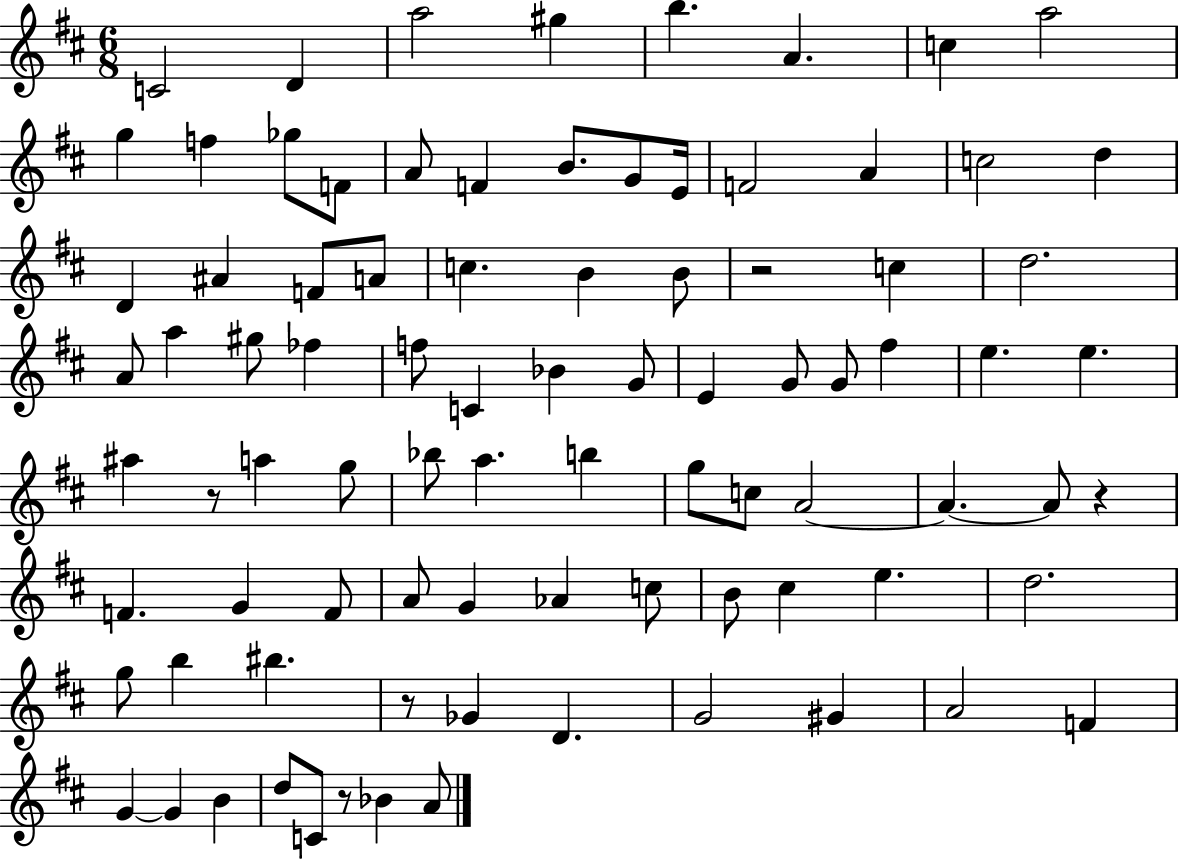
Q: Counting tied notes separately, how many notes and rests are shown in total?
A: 87